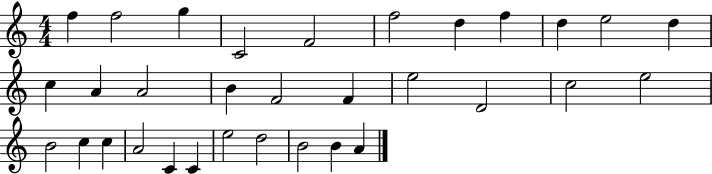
{
  \clef treble
  \numericTimeSignature
  \time 4/4
  \key c \major
  f''4 f''2 g''4 | c'2 f'2 | f''2 d''4 f''4 | d''4 e''2 d''4 | \break c''4 a'4 a'2 | b'4 f'2 f'4 | e''2 d'2 | c''2 e''2 | \break b'2 c''4 c''4 | a'2 c'4 c'4 | e''2 d''2 | b'2 b'4 a'4 | \break \bar "|."
}